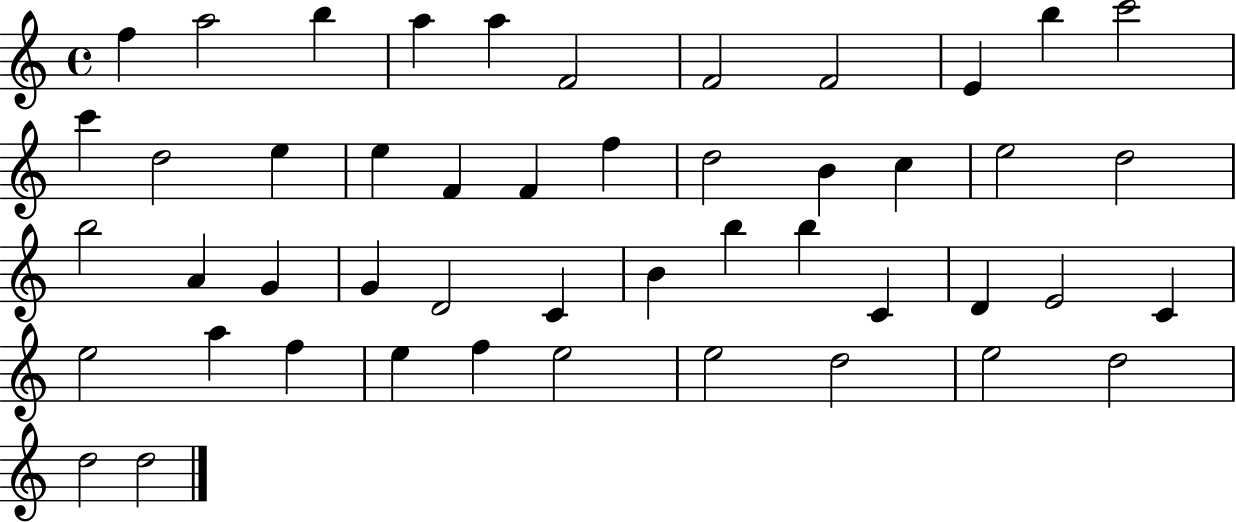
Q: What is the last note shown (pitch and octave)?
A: D5